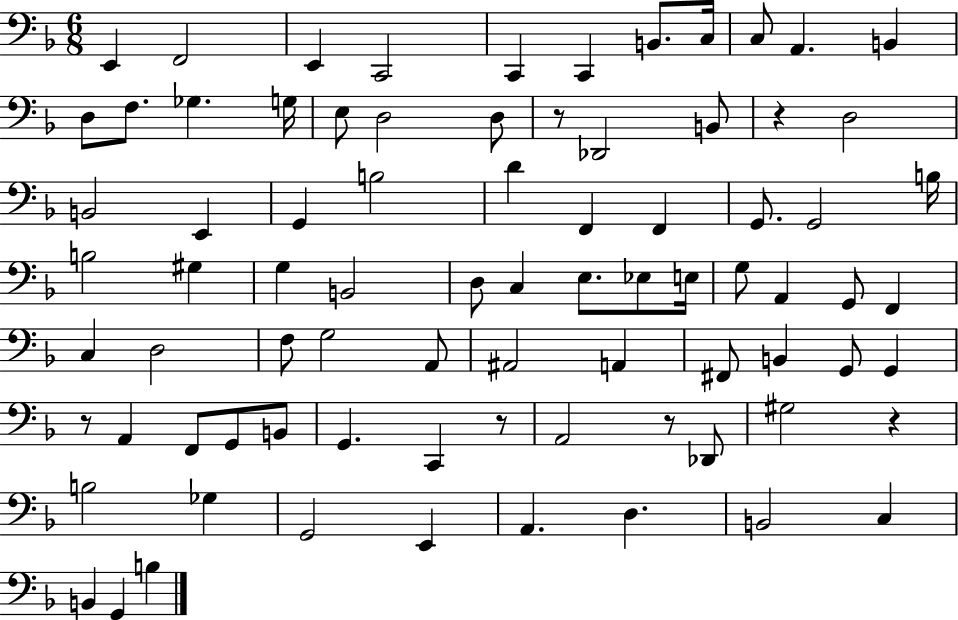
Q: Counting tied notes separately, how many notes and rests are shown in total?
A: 81